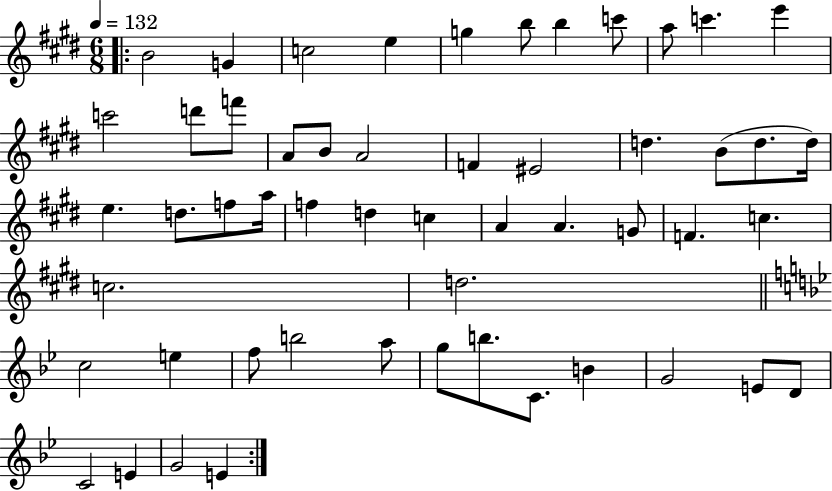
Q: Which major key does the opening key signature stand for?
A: E major